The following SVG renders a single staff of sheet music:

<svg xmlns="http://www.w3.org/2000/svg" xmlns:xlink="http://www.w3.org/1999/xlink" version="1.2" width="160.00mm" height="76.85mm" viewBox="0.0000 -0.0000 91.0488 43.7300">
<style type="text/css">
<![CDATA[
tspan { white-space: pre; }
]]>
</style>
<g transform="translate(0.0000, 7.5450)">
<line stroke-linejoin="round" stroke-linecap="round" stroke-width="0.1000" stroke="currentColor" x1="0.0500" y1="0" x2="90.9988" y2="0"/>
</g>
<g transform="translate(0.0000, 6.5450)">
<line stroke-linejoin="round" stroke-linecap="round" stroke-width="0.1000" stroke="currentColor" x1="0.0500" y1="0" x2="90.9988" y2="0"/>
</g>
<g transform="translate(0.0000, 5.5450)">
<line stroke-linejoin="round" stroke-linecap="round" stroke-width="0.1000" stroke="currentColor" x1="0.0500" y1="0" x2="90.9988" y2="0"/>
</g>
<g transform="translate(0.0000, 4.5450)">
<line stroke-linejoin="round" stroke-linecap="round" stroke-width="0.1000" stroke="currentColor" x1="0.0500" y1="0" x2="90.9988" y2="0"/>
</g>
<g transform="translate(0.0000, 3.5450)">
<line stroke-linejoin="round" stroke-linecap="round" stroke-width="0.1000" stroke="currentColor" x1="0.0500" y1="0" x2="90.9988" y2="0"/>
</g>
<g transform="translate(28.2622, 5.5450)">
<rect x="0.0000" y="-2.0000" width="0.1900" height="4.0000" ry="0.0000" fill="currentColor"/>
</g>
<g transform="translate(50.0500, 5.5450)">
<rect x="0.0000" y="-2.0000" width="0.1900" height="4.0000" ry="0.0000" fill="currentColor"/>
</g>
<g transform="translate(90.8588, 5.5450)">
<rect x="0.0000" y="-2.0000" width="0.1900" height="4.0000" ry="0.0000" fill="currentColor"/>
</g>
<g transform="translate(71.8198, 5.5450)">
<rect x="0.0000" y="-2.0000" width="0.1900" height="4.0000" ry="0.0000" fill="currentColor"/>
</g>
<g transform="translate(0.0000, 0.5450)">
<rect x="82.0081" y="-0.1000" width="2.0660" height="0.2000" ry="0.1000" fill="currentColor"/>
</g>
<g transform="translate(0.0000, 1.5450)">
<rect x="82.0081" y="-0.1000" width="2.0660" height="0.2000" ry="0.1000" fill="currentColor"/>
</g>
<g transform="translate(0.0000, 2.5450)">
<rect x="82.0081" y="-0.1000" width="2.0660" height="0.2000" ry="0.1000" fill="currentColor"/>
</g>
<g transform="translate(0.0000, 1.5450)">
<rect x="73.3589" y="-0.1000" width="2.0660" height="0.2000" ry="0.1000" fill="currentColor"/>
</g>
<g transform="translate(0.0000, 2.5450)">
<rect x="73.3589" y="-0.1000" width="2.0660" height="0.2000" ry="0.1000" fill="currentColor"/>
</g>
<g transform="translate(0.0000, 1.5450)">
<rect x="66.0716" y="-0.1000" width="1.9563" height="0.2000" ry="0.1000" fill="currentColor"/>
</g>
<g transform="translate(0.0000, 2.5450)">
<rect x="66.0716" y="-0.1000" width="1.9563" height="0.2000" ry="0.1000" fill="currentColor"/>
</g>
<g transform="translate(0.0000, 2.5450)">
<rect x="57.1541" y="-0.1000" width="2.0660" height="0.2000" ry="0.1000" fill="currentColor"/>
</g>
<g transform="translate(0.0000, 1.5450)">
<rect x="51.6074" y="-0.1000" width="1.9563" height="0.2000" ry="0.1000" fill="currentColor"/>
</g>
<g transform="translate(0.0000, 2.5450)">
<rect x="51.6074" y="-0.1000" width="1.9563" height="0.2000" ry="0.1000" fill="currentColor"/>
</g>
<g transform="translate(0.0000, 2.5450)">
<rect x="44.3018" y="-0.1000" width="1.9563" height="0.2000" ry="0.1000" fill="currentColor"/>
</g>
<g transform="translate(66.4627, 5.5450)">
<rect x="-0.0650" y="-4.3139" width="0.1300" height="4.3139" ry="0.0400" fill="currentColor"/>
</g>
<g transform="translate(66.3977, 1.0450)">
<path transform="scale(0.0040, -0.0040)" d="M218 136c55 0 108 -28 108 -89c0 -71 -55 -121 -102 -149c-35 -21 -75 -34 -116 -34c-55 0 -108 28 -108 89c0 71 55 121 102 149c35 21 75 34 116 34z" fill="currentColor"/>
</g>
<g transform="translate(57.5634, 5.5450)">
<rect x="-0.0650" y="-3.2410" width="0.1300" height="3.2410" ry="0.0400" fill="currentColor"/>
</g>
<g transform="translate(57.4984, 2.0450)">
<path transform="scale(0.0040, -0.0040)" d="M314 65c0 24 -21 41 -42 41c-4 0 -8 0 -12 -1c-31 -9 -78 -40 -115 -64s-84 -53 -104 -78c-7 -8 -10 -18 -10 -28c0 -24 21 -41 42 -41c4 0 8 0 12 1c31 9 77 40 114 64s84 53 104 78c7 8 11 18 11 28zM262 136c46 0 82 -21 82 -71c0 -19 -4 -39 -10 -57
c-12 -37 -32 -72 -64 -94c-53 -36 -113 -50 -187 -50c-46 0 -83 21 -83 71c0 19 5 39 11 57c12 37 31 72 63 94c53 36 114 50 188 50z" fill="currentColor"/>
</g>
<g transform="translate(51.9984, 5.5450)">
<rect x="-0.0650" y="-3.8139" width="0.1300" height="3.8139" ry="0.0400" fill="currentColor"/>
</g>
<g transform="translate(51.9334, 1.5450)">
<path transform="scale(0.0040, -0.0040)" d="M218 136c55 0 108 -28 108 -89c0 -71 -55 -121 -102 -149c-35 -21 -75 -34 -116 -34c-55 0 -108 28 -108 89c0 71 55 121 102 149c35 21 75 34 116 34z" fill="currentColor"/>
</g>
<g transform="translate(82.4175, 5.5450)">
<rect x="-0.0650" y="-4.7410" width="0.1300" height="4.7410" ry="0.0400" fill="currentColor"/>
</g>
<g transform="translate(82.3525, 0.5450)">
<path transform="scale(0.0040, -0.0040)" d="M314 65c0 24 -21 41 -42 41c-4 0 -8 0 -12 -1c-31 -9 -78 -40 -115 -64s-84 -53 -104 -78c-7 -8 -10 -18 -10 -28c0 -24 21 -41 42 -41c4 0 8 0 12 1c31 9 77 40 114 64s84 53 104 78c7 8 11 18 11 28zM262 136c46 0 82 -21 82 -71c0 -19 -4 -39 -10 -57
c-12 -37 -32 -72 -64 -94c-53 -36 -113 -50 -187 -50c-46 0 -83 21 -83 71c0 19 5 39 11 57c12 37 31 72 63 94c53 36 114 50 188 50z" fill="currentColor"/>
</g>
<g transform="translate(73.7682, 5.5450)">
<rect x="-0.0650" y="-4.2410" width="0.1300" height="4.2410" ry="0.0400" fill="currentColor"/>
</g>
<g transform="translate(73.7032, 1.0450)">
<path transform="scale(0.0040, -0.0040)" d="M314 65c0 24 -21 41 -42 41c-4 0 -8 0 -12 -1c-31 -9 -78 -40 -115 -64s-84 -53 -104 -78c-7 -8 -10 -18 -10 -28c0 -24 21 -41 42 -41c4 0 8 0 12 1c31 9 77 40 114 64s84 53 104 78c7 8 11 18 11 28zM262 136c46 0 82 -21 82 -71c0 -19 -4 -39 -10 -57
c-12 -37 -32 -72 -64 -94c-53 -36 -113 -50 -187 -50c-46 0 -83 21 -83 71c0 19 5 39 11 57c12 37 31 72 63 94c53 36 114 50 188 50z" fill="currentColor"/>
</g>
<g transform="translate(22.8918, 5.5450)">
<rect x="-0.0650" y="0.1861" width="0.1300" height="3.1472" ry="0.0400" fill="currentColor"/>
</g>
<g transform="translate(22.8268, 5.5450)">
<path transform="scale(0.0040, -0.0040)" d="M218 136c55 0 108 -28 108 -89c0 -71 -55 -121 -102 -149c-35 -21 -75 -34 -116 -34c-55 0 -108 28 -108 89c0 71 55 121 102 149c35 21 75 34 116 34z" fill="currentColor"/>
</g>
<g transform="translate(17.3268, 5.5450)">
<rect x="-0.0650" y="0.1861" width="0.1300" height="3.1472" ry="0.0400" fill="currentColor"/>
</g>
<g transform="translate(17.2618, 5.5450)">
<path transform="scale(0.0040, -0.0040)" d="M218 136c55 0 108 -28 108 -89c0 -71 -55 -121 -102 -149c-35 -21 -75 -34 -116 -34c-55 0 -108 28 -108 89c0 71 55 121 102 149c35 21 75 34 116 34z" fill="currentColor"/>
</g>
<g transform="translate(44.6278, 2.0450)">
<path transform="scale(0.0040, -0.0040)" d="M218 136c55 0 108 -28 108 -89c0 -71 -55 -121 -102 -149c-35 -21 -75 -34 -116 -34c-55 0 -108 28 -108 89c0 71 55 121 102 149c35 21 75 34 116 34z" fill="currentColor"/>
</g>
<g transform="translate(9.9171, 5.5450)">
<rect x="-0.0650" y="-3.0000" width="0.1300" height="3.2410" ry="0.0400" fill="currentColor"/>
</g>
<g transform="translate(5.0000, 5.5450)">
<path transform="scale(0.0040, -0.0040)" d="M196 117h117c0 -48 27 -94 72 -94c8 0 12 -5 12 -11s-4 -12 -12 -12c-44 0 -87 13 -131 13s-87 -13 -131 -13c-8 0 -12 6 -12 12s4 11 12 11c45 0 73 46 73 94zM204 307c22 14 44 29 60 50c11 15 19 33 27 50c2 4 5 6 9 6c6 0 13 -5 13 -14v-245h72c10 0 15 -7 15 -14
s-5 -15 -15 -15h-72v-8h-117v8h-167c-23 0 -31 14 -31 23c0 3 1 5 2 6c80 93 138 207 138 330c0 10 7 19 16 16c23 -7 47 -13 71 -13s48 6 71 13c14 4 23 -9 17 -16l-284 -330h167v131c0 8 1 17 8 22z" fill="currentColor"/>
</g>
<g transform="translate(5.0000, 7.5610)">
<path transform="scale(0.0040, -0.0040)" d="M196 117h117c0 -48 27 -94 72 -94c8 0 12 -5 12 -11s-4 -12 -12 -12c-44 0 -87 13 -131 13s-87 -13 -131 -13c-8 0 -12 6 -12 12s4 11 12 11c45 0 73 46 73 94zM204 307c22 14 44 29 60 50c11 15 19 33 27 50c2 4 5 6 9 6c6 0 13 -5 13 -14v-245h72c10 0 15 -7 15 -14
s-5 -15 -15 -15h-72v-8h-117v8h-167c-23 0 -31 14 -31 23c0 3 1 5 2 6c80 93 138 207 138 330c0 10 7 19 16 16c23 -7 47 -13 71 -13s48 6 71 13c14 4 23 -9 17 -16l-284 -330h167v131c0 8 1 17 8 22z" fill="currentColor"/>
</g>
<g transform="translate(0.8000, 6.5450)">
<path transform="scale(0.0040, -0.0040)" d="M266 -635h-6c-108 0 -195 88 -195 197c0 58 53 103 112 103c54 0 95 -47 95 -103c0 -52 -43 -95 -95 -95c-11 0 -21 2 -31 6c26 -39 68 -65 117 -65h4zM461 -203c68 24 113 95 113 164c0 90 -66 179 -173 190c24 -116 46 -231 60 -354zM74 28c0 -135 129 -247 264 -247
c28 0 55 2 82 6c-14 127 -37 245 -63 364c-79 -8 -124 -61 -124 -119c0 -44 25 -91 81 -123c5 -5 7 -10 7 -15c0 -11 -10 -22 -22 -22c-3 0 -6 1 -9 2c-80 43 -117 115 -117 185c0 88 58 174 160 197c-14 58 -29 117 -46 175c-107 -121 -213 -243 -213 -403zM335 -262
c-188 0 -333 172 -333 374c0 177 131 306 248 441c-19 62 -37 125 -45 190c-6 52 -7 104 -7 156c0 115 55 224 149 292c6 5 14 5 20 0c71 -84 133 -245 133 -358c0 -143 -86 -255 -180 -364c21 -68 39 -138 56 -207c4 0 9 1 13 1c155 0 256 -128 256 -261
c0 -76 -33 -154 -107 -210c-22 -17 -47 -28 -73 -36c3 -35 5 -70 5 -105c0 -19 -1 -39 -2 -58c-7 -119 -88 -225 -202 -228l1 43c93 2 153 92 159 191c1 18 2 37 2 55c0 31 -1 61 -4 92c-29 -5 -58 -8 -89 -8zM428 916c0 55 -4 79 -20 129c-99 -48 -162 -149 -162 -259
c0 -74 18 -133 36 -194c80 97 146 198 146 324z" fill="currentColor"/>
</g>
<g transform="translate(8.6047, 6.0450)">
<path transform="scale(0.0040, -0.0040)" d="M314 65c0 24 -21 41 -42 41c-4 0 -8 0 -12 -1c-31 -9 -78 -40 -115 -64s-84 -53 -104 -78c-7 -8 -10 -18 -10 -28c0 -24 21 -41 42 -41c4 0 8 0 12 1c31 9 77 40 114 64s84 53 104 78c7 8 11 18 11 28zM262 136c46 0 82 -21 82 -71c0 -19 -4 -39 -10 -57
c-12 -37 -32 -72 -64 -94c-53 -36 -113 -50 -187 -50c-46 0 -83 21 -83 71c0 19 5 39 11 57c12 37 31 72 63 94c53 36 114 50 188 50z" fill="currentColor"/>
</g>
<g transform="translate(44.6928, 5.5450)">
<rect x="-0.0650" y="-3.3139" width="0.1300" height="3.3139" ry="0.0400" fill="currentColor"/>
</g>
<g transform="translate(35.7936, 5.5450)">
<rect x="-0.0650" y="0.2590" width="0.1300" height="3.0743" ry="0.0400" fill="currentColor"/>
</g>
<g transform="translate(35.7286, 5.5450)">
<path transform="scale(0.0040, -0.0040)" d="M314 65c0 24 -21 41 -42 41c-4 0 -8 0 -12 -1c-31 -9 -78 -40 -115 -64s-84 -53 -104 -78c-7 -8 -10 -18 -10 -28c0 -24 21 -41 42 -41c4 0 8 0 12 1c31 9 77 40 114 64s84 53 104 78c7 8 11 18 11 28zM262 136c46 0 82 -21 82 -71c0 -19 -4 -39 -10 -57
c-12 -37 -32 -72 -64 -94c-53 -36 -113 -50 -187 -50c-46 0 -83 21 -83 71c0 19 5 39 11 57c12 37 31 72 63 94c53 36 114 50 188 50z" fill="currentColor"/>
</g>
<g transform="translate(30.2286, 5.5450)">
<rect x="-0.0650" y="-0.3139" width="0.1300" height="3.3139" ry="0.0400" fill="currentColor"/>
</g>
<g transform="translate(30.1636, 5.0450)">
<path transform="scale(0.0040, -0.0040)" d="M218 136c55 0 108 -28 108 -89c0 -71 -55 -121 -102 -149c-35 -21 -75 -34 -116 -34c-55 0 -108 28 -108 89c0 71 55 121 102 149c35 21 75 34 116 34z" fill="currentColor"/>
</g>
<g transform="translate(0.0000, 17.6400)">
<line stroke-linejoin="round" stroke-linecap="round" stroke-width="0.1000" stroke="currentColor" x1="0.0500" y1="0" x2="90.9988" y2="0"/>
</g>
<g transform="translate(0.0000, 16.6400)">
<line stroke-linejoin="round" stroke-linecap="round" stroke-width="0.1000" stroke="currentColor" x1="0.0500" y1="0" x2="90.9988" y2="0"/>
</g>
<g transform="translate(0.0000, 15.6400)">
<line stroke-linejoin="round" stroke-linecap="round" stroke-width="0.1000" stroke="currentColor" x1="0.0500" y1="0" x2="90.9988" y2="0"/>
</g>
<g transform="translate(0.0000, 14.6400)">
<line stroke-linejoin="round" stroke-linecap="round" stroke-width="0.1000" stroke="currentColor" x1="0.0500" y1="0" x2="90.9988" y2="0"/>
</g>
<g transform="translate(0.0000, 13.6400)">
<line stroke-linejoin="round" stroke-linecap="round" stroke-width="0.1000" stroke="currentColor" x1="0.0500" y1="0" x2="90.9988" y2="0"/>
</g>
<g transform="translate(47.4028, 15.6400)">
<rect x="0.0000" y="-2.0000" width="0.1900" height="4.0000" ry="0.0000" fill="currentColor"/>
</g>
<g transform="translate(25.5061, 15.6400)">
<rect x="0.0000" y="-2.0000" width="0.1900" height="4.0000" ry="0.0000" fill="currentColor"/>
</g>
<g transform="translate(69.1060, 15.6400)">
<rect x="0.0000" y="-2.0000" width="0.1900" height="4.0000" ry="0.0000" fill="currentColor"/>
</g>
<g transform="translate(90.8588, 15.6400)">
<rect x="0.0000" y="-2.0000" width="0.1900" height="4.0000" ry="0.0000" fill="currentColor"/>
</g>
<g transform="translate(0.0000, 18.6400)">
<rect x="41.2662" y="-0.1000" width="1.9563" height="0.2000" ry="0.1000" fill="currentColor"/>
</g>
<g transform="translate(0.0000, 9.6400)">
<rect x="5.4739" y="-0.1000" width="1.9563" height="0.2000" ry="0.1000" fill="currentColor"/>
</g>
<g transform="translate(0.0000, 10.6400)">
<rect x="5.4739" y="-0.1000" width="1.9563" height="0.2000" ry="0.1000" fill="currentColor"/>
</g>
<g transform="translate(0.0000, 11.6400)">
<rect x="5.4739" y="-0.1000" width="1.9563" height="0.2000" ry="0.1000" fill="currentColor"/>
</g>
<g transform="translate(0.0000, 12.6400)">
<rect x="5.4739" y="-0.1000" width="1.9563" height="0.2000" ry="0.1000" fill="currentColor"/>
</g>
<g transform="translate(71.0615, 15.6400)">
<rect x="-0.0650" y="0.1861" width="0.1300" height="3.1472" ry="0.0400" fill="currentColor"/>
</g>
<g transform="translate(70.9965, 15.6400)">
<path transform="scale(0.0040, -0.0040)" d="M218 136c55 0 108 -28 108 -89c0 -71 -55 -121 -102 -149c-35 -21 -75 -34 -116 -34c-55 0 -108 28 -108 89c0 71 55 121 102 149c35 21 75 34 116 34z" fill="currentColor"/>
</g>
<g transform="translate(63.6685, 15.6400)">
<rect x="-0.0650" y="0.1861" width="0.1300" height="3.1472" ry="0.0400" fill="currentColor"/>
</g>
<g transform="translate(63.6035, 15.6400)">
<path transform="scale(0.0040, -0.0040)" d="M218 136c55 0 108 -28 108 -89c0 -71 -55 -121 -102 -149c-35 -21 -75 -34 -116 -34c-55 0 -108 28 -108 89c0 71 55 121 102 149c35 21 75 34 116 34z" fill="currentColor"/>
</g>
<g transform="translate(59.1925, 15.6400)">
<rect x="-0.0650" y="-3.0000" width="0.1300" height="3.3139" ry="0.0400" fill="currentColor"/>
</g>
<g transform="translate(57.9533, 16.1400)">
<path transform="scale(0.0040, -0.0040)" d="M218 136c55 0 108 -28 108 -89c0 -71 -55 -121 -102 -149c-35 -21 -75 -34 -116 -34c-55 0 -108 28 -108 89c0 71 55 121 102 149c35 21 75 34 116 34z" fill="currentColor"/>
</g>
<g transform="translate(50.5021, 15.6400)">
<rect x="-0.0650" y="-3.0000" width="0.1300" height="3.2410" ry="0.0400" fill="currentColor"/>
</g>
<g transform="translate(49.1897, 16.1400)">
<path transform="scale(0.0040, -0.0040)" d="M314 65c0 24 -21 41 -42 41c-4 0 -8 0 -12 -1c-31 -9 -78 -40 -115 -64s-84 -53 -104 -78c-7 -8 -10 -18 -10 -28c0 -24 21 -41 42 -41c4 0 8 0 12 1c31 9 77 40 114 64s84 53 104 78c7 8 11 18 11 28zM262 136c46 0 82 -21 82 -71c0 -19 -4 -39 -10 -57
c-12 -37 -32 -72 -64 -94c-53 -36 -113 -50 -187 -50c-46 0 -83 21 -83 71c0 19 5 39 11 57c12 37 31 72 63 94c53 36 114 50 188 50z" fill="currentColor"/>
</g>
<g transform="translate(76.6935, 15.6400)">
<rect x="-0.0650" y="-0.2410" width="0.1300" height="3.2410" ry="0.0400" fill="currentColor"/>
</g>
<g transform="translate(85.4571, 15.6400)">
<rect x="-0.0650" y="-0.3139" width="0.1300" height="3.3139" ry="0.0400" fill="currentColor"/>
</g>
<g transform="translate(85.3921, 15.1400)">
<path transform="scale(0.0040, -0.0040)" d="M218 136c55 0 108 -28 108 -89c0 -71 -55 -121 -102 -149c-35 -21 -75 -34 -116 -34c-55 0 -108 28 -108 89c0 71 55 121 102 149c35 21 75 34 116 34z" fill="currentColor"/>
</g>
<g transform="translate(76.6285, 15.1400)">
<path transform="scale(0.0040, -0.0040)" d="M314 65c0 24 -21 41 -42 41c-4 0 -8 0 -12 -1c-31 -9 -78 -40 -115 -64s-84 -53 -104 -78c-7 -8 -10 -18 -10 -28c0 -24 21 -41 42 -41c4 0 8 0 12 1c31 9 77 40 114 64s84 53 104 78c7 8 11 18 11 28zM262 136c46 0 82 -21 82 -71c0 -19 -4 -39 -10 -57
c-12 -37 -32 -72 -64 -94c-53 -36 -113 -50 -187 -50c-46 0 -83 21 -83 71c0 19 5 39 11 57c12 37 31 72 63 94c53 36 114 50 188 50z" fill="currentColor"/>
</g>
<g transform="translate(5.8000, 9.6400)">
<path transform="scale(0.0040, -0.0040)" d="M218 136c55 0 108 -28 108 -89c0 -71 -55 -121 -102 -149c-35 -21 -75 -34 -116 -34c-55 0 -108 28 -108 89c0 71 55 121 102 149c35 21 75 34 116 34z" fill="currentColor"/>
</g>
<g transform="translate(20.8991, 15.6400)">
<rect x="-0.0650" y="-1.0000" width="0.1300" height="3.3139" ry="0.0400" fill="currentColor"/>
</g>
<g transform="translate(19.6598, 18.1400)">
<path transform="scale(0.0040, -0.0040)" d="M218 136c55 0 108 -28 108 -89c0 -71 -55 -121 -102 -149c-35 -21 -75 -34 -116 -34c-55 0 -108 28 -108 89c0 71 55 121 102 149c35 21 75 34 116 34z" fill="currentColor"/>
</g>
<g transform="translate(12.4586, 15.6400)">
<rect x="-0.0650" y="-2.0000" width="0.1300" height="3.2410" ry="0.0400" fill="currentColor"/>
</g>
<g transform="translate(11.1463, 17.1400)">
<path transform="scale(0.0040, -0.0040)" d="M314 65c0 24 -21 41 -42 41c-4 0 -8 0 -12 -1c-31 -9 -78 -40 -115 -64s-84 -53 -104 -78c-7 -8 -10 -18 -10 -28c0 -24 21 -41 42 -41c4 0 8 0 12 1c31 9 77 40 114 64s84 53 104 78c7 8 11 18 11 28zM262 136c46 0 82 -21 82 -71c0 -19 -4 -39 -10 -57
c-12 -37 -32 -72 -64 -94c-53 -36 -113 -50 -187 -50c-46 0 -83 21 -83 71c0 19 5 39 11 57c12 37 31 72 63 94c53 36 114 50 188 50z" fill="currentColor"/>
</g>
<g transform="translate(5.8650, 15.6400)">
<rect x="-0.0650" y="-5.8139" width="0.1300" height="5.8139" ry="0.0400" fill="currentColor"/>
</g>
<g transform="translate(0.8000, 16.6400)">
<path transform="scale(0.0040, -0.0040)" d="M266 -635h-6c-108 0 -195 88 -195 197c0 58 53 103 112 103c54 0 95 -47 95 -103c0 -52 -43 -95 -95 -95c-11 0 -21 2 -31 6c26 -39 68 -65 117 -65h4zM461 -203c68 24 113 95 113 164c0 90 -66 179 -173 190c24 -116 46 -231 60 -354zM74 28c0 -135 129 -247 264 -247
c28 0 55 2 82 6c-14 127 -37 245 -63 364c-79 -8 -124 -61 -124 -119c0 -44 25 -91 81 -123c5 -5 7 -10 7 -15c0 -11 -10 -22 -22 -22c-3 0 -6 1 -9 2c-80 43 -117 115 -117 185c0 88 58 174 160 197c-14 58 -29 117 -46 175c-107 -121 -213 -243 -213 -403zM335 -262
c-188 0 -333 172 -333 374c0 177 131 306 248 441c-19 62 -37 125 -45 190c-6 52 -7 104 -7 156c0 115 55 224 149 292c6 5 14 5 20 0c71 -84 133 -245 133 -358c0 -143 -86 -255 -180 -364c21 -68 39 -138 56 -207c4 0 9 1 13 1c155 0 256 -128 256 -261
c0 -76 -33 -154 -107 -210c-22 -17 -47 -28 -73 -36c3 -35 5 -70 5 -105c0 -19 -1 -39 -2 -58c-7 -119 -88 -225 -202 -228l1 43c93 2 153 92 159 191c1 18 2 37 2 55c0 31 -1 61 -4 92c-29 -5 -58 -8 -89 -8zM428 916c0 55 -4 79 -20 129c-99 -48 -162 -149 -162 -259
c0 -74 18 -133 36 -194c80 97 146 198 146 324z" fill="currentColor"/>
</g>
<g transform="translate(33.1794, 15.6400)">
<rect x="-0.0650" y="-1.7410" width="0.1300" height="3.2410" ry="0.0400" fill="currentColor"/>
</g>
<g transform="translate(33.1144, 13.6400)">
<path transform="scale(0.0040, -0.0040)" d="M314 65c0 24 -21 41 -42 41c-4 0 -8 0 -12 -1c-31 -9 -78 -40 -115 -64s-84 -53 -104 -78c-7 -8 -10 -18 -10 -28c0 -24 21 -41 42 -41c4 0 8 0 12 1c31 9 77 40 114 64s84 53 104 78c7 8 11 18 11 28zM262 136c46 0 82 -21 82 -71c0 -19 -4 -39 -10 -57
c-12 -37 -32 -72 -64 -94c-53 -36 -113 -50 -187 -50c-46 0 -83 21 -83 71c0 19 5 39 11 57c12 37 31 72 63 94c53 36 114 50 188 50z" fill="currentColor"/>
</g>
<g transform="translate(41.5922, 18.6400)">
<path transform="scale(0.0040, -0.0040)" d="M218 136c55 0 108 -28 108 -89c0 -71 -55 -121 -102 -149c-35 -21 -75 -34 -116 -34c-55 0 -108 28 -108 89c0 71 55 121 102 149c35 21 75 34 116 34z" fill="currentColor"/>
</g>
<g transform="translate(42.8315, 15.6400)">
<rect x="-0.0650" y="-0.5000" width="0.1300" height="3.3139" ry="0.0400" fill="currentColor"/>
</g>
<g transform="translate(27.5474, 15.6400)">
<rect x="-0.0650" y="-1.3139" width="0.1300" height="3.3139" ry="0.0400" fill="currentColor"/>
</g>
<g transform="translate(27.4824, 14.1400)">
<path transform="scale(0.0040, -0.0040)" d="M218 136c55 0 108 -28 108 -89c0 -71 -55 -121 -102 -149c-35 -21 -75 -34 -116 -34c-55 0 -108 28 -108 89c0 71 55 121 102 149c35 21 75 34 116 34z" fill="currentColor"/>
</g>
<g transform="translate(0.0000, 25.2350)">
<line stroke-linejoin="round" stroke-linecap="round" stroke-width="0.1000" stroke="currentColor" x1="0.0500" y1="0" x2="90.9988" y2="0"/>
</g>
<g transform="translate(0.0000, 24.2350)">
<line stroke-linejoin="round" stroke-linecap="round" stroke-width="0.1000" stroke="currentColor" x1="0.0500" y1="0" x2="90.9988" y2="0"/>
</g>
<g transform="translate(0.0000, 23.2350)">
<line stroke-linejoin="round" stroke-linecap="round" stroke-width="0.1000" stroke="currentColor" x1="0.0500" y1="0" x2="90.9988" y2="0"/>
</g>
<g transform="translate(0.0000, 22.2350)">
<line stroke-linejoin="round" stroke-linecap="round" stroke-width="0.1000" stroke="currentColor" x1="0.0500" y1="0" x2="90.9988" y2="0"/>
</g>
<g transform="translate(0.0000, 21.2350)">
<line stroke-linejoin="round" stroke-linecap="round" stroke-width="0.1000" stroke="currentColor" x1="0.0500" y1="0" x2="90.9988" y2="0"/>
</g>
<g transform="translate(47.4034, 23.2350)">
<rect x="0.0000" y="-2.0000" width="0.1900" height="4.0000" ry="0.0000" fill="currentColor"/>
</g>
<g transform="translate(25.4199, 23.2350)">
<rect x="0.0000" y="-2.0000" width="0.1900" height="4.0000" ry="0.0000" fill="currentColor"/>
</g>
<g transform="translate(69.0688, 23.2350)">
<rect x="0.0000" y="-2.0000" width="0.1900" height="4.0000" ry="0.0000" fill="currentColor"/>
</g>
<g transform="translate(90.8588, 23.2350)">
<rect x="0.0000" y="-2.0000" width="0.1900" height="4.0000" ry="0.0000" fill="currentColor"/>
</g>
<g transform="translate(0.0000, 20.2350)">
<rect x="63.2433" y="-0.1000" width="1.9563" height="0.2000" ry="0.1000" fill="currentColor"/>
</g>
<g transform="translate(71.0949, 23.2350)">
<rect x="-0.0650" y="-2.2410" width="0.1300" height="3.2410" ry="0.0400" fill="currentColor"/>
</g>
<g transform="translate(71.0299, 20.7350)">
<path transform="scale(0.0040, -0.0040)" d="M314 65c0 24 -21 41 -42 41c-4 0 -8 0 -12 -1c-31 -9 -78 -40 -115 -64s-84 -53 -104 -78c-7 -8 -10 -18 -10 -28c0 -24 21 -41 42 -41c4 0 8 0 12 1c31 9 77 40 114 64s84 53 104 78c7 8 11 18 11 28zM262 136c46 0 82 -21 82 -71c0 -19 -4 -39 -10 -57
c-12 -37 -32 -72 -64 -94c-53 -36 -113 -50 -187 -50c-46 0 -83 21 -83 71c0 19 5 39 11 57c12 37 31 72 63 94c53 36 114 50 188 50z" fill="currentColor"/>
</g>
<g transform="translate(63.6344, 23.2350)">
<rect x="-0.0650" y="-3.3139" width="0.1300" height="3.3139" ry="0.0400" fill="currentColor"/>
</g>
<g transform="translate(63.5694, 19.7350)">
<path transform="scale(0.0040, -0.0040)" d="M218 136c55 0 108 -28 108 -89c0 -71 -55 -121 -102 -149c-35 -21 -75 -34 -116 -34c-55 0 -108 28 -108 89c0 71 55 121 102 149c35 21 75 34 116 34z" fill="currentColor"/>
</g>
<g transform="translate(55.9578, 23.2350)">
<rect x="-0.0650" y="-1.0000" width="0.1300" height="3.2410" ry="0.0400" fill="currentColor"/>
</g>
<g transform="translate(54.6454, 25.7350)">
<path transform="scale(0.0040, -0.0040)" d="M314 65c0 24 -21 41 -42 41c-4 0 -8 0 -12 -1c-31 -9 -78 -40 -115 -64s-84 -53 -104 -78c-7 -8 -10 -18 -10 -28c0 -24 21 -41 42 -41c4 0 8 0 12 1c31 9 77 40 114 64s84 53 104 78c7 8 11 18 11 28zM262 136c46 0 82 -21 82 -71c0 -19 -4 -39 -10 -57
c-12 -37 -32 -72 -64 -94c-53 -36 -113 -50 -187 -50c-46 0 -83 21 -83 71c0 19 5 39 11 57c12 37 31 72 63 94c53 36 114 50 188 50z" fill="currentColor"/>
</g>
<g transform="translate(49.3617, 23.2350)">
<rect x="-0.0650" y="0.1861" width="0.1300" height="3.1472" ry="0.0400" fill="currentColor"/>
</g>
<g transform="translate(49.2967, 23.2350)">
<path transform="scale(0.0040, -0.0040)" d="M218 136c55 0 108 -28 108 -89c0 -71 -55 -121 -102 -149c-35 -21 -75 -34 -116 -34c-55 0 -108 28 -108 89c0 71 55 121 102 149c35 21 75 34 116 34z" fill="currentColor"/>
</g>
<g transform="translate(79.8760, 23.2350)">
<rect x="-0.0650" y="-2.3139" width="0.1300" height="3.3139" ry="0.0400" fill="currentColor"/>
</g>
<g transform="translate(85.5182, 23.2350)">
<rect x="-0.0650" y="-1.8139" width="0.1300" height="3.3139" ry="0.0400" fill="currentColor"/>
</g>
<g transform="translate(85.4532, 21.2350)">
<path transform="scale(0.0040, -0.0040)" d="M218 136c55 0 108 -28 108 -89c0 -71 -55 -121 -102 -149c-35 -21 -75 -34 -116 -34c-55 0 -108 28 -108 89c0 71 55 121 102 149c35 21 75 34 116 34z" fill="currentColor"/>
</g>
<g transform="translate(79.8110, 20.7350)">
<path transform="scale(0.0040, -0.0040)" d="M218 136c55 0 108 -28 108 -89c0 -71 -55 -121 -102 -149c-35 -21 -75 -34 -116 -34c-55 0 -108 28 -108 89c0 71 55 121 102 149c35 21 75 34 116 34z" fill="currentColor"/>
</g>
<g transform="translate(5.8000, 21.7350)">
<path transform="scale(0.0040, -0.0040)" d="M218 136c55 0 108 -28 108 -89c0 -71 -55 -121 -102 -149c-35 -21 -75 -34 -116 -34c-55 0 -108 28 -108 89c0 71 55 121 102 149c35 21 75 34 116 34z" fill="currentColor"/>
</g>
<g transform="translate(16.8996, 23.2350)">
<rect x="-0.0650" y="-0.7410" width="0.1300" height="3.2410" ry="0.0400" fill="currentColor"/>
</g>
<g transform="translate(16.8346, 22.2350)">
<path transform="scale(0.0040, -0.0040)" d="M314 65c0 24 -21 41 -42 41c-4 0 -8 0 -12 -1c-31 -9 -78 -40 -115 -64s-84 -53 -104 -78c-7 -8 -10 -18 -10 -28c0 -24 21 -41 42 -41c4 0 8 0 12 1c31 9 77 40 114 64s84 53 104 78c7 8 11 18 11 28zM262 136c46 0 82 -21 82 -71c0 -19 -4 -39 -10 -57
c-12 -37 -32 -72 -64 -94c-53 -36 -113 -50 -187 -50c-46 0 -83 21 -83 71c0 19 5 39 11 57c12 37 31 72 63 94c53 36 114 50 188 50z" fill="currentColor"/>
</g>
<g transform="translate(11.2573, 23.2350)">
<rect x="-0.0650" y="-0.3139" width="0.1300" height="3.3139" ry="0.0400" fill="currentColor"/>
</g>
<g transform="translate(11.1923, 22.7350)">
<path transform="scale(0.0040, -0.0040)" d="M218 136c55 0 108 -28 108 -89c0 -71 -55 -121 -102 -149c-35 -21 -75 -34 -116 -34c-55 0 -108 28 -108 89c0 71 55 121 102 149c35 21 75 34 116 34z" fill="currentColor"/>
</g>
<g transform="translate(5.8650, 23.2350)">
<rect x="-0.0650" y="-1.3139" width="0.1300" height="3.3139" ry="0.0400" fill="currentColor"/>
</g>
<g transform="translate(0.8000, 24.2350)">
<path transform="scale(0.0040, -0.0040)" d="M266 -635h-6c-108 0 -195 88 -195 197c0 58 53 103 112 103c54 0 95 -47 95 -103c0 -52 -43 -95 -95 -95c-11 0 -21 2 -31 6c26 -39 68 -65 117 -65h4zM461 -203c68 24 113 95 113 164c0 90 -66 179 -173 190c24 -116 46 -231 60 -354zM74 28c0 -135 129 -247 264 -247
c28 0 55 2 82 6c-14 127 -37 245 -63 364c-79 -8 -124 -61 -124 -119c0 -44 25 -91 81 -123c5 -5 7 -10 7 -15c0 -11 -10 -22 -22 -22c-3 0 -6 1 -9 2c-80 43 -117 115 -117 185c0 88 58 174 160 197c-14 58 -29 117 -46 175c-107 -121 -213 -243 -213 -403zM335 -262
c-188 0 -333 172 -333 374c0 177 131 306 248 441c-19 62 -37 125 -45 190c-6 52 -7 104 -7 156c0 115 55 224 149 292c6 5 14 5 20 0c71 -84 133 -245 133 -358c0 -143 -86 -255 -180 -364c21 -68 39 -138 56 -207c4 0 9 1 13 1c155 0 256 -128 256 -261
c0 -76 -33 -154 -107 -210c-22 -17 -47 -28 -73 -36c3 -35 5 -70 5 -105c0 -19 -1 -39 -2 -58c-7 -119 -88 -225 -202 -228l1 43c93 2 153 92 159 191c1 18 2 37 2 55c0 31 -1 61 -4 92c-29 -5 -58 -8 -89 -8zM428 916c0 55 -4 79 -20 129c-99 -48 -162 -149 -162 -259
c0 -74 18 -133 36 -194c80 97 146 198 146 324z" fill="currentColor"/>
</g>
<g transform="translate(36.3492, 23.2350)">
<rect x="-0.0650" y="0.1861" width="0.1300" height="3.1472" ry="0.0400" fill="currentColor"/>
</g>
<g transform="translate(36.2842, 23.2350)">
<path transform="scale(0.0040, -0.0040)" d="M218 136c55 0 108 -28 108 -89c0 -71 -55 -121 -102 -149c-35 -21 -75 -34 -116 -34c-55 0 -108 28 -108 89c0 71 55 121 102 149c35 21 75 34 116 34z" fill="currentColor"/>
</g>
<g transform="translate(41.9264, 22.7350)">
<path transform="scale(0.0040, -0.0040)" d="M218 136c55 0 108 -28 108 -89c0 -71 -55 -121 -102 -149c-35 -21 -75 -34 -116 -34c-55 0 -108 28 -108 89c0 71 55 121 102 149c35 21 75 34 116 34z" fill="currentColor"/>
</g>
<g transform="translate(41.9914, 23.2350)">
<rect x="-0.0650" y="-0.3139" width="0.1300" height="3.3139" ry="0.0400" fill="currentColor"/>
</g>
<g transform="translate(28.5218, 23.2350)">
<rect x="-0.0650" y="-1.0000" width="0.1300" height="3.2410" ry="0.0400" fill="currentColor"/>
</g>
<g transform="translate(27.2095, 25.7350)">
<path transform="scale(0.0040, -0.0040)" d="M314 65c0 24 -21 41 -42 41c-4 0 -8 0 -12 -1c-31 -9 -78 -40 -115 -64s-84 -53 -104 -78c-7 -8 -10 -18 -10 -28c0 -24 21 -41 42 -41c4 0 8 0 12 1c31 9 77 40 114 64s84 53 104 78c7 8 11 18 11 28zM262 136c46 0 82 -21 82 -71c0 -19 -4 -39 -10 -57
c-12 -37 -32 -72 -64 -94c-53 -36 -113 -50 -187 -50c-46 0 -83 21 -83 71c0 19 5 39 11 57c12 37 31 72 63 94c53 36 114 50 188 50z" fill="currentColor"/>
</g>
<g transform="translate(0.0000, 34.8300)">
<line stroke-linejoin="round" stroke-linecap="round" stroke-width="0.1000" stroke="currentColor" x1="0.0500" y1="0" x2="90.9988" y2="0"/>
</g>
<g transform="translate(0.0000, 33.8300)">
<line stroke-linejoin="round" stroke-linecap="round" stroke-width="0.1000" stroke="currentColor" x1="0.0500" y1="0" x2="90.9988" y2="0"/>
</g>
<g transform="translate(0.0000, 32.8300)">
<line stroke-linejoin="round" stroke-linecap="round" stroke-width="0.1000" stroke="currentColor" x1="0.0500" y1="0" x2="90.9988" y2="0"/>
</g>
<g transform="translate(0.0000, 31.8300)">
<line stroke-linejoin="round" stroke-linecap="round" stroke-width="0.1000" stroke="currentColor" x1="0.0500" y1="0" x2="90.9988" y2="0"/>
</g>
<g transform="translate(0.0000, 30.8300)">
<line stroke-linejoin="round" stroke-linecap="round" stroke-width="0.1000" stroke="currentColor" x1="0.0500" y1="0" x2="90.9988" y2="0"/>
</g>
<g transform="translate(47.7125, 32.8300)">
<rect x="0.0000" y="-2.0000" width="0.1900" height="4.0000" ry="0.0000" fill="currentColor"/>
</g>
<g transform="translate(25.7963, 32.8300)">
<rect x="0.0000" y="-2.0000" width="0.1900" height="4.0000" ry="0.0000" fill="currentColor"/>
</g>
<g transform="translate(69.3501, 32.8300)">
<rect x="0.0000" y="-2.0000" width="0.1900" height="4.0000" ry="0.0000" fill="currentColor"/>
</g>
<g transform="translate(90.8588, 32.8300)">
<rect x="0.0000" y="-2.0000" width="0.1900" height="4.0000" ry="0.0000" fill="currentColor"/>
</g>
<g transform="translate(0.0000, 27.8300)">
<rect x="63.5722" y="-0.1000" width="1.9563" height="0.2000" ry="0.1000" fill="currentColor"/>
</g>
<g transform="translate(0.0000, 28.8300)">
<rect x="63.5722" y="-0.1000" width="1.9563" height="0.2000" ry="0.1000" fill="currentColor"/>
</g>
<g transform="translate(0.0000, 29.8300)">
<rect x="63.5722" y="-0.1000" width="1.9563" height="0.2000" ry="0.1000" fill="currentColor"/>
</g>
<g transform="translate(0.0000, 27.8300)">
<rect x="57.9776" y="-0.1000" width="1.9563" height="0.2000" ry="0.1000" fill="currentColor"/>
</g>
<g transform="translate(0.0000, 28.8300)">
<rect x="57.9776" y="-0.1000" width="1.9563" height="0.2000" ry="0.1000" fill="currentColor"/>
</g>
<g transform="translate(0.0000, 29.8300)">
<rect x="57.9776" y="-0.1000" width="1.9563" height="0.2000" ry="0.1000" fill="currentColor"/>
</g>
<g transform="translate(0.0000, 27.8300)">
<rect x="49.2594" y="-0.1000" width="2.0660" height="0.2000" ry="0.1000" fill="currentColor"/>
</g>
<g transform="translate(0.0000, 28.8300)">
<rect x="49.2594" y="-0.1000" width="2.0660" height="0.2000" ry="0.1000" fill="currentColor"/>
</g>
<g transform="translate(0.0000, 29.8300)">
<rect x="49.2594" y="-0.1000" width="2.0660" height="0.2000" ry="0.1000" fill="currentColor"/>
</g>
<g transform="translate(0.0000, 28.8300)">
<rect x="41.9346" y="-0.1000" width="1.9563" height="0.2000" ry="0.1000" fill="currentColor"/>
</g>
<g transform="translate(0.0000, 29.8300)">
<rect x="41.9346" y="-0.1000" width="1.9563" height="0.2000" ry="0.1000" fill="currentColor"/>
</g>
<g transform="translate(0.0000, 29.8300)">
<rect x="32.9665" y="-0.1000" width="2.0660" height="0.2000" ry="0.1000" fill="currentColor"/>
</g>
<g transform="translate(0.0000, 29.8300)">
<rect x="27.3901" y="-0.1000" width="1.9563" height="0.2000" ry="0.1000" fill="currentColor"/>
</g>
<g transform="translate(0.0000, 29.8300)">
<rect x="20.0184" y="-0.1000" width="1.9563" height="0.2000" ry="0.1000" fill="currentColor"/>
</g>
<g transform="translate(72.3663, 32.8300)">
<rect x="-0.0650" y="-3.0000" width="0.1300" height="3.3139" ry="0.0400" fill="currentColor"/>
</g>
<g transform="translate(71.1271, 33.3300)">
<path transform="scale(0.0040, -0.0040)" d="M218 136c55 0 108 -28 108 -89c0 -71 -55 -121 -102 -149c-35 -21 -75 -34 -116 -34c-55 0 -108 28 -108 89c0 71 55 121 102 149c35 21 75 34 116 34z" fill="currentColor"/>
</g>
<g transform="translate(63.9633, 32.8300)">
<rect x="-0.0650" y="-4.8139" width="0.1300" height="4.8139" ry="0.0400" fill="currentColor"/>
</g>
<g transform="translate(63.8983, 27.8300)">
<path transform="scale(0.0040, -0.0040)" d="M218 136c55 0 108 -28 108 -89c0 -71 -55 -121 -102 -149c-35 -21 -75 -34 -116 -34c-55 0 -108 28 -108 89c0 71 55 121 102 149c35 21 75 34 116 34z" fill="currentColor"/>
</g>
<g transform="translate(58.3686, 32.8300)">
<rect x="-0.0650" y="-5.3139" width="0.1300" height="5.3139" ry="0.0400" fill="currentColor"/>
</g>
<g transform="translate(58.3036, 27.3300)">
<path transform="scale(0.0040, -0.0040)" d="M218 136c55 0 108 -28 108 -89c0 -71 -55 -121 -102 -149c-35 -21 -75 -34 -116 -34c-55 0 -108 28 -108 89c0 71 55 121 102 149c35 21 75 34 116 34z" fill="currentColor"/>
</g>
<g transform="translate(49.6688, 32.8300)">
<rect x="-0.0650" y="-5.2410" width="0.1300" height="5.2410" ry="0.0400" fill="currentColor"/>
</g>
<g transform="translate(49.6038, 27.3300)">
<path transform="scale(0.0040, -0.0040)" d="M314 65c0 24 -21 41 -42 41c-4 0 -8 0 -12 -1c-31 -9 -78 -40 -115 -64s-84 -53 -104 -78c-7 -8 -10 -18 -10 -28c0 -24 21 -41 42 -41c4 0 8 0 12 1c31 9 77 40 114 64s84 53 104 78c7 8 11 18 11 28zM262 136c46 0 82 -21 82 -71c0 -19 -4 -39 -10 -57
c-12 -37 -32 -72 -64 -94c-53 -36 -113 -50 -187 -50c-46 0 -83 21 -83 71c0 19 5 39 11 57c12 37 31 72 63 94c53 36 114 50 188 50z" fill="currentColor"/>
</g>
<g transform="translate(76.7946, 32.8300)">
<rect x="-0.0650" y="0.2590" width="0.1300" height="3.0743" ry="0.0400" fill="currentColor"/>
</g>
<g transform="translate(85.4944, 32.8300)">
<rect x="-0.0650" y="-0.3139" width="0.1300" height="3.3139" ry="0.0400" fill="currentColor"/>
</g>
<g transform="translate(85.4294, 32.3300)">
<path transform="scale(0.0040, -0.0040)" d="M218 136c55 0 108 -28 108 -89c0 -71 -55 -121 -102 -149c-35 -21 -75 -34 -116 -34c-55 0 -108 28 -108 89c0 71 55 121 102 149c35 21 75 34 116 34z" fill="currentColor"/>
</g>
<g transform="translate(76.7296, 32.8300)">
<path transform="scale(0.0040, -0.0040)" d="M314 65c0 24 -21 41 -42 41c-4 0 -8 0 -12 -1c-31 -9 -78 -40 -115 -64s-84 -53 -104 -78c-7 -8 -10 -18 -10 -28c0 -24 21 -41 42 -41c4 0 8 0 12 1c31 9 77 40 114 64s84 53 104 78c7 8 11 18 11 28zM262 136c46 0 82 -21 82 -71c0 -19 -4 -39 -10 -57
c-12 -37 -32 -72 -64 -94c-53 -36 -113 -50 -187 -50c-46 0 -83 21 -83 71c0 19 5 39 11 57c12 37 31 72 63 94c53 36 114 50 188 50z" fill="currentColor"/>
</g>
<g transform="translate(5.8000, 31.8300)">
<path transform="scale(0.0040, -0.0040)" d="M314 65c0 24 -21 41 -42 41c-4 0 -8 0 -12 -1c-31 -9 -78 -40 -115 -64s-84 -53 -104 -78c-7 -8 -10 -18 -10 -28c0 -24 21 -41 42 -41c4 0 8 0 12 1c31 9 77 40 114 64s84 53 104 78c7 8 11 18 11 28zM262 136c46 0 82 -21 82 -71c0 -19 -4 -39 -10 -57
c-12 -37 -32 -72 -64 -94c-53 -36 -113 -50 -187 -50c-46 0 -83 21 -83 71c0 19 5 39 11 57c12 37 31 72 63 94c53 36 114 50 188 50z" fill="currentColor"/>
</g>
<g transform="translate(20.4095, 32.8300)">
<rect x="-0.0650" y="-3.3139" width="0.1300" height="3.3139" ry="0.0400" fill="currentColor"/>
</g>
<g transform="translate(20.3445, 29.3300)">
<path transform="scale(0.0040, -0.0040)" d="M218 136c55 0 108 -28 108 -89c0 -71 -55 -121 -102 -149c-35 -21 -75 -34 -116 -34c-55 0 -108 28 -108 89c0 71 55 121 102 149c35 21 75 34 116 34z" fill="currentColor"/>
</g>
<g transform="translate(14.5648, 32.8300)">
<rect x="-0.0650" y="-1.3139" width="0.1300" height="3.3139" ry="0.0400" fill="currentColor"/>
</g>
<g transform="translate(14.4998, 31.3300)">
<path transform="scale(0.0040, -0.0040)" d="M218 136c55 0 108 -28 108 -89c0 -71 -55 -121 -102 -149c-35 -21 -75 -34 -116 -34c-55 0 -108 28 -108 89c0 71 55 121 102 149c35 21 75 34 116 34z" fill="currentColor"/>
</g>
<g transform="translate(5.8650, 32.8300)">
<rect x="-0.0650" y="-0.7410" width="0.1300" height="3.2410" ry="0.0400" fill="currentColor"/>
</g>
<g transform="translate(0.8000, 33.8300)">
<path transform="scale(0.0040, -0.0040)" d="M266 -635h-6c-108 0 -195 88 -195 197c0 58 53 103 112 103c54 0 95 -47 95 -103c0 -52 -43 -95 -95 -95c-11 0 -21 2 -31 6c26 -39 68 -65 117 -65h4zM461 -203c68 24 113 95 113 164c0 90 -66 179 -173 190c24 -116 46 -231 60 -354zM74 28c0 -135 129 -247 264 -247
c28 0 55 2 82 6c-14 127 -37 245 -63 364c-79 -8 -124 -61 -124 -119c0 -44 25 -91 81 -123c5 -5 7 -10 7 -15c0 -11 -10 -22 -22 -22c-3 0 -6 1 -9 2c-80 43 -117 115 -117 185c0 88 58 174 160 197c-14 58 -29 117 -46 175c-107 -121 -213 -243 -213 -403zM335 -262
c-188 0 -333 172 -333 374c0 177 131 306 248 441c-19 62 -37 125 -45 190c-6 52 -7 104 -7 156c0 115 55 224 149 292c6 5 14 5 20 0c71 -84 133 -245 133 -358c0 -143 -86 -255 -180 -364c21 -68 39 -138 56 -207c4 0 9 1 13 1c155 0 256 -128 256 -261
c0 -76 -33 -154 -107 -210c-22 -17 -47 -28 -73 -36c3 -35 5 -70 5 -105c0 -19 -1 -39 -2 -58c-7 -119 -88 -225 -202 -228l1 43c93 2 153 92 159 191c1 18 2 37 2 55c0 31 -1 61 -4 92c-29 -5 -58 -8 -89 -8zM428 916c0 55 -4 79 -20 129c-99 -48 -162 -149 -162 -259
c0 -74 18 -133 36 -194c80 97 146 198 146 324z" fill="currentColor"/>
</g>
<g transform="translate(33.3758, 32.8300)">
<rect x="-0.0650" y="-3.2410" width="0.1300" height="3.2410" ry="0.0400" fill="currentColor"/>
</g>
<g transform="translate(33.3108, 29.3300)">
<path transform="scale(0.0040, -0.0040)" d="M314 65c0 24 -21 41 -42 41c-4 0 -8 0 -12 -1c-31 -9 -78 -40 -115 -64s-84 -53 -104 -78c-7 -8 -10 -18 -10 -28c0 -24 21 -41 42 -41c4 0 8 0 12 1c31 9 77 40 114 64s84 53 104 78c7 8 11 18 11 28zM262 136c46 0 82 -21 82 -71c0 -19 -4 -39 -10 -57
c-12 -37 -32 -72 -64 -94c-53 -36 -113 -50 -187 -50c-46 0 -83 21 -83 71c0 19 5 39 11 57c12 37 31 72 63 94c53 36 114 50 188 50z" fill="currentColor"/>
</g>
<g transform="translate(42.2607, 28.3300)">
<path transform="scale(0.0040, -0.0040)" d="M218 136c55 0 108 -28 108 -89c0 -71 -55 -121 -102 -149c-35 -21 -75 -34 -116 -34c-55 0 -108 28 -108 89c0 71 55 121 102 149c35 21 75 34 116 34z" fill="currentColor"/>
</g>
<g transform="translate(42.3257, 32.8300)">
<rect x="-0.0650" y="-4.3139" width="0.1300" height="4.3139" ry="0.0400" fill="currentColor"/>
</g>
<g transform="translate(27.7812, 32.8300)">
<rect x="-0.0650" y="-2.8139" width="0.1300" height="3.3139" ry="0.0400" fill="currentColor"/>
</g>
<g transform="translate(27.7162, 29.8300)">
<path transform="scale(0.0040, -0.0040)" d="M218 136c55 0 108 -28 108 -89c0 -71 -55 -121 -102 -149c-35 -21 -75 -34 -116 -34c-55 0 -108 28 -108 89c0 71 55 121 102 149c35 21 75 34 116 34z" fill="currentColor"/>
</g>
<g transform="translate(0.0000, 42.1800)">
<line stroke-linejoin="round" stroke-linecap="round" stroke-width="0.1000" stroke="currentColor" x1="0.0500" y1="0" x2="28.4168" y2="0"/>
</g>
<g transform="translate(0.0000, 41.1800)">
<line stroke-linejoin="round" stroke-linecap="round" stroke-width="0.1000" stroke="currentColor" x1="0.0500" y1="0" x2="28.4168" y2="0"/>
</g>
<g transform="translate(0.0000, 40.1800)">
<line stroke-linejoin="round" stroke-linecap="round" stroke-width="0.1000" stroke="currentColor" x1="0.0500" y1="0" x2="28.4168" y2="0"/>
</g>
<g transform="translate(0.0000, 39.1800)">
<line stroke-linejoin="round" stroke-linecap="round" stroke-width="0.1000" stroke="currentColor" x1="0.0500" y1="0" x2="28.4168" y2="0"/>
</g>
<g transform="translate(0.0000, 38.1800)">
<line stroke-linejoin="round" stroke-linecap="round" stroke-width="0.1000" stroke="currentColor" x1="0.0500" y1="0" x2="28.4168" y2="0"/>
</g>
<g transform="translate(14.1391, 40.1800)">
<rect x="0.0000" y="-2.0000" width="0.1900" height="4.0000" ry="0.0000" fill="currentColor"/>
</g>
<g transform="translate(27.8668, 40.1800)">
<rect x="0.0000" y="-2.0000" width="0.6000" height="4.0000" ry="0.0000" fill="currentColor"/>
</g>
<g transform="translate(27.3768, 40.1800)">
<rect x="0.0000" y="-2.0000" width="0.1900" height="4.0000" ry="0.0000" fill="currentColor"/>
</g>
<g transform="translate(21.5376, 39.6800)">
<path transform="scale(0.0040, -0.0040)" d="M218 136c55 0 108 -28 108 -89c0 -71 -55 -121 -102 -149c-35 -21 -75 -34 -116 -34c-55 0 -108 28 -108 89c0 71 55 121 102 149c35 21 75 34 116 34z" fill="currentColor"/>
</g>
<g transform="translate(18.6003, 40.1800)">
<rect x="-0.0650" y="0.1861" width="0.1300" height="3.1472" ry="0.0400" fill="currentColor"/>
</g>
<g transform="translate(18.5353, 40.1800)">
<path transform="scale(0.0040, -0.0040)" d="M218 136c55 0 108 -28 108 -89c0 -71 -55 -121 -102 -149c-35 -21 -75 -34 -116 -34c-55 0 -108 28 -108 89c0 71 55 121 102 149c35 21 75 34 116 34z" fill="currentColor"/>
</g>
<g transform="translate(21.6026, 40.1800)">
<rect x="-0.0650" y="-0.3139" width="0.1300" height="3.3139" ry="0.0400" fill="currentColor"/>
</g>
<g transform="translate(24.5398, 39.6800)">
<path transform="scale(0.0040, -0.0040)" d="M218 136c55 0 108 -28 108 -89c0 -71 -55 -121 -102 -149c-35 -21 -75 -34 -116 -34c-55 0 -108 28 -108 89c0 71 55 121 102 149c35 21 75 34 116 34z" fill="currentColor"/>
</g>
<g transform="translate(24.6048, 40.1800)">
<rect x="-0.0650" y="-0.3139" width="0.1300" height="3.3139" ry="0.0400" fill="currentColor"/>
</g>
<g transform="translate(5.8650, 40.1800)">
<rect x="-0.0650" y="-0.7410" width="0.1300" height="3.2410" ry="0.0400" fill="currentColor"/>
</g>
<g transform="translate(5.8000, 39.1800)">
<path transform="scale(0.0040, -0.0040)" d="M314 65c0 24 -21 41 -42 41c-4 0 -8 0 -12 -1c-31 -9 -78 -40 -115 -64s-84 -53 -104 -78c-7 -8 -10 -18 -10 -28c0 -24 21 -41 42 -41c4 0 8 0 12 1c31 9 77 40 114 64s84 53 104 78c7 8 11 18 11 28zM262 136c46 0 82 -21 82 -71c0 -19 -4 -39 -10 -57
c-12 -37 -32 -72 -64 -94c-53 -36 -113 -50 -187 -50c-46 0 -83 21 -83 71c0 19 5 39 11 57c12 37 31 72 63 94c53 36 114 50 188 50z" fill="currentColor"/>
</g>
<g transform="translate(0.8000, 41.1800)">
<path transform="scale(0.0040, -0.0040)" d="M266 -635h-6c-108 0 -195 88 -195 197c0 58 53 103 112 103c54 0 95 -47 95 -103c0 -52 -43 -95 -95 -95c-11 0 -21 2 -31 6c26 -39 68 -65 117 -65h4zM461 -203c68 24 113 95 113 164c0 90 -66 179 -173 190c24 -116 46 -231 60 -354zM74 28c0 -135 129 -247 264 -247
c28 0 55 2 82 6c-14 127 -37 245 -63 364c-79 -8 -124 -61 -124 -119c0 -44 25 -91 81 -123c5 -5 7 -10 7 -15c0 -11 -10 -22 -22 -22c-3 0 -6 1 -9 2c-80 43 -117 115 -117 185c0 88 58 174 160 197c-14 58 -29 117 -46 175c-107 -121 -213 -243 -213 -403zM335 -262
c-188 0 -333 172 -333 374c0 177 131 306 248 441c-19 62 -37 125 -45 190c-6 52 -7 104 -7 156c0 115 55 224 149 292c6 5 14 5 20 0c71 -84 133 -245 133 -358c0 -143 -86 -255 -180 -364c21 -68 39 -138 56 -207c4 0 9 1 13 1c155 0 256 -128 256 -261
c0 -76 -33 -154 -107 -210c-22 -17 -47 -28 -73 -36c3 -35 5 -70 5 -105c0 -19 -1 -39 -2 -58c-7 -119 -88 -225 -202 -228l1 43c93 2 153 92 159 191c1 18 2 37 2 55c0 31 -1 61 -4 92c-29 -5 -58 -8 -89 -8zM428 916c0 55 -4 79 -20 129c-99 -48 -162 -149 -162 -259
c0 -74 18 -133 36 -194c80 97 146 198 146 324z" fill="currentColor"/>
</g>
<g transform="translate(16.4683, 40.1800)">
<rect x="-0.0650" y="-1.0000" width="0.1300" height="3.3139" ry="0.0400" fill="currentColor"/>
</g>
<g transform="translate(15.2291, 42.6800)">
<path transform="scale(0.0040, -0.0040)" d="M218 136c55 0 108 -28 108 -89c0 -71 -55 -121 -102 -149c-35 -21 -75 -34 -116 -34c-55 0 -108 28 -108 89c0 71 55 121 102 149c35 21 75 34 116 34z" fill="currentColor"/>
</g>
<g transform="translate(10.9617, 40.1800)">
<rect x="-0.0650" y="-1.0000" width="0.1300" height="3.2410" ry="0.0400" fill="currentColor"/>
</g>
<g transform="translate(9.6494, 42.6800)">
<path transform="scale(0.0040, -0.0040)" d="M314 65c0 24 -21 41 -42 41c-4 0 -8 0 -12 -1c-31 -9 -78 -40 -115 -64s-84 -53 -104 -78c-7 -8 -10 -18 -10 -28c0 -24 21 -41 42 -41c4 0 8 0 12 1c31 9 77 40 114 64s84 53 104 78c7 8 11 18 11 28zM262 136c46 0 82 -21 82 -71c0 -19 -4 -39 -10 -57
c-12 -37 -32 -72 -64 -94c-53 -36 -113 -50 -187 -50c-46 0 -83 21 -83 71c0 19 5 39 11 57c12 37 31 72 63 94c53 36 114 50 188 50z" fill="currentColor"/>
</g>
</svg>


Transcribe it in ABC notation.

X:1
T:
M:4/4
L:1/8
K:C
A4 B2 B2 | c2 B4 b2 | c'2 b4 d'2 | d'4 e'4 |
g'2 F4 D2 | e2 f4 C2 | A4 A2 B2 | B2 c4 c2 |
e2 c2 d4 | D4 B2 c2 | B2 D4 b2 | g4 g2 f2 |
d4 e2 b2 | a2 b4 d'2 | f'4 f'2 e'2 | A2 B4 c2 |
d4 D4 | D2 B2 c2 c2 |]